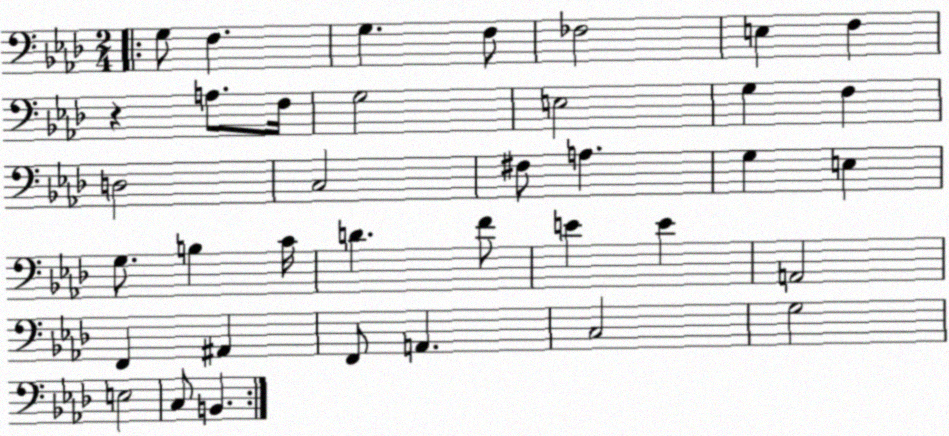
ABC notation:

X:1
T:
M:2/4
L:1/8
K:Ab clef=bass
|: G, F,3 | G,3 F, | _F,4 | =E,2 F,2 |
z2 =A,3/2 F,/2 | G,4 | =E,4 | G,2 F,2 |
=D,4 | C,4 | ^F, =A,3 | G,2 =E,2 |
G,3/2 =B,2 C/2 | =D3 F | =E2 =E2 | =A,,4 |
F,,2 ^A,,2 | F,, =A,,3 | C,4 | G,4 |
=E,4 | C, =B,,3 :|